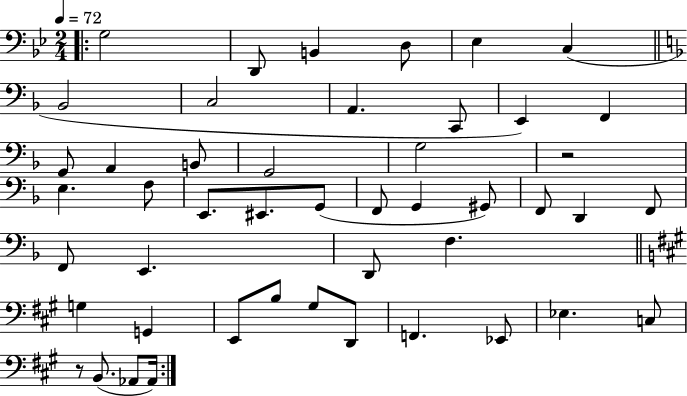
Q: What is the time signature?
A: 2/4